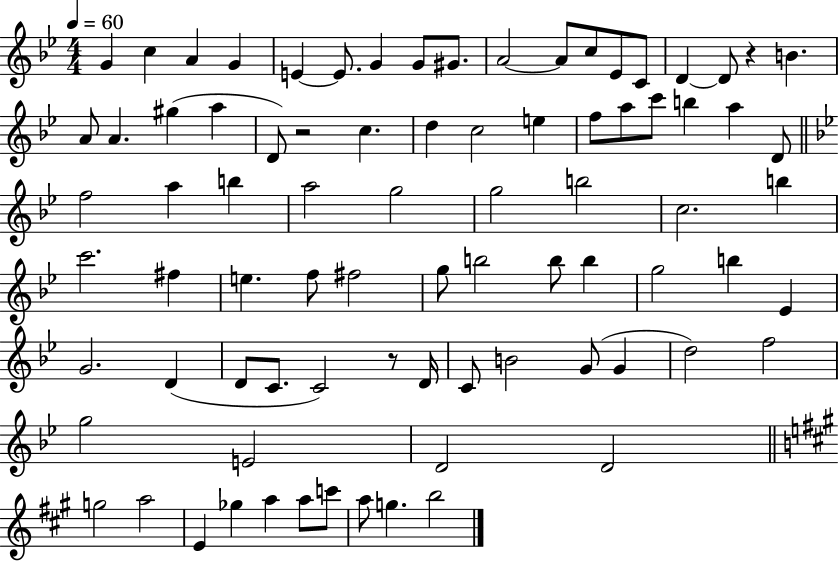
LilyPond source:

{
  \clef treble
  \numericTimeSignature
  \time 4/4
  \key bes \major
  \tempo 4 = 60
  g'4 c''4 a'4 g'4 | e'4~ e'8. g'4 g'8 gis'8. | a'2~ a'8 c''8 ees'8 c'8 | d'4~ d'8 r4 b'4. | \break a'8 a'4. gis''4( a''4 | d'8) r2 c''4. | d''4 c''2 e''4 | f''8 a''8 c'''8 b''4 a''4 d'8 | \break \bar "||" \break \key bes \major f''2 a''4 b''4 | a''2 g''2 | g''2 b''2 | c''2. b''4 | \break c'''2. fis''4 | e''4. f''8 fis''2 | g''8 b''2 b''8 b''4 | g''2 b''4 ees'4 | \break g'2. d'4( | d'8 c'8. c'2) r8 d'16 | c'8 b'2 g'8( g'4 | d''2) f''2 | \break g''2 e'2 | d'2 d'2 | \bar "||" \break \key a \major g''2 a''2 | e'4 ges''4 a''4 a''8 c'''8 | a''8 g''4. b''2 | \bar "|."
}